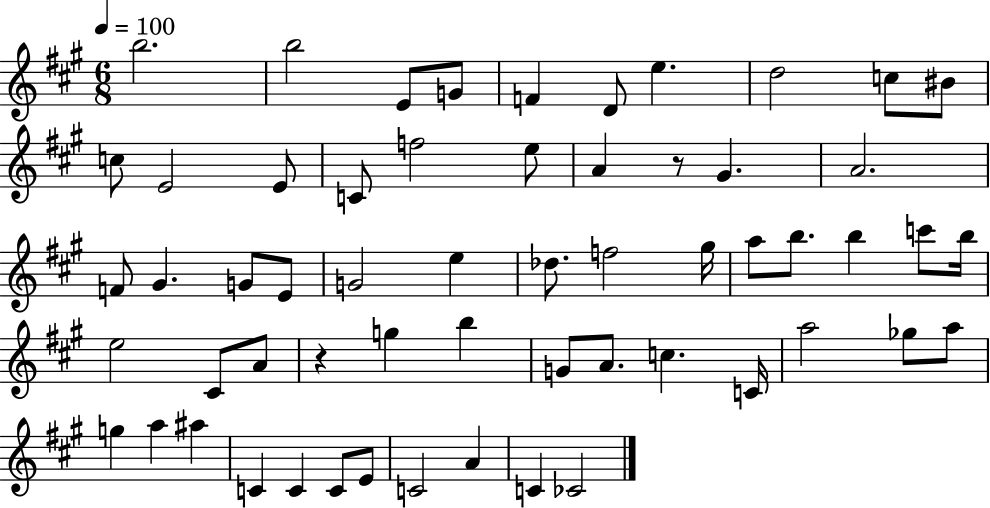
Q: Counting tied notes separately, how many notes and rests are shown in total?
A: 58